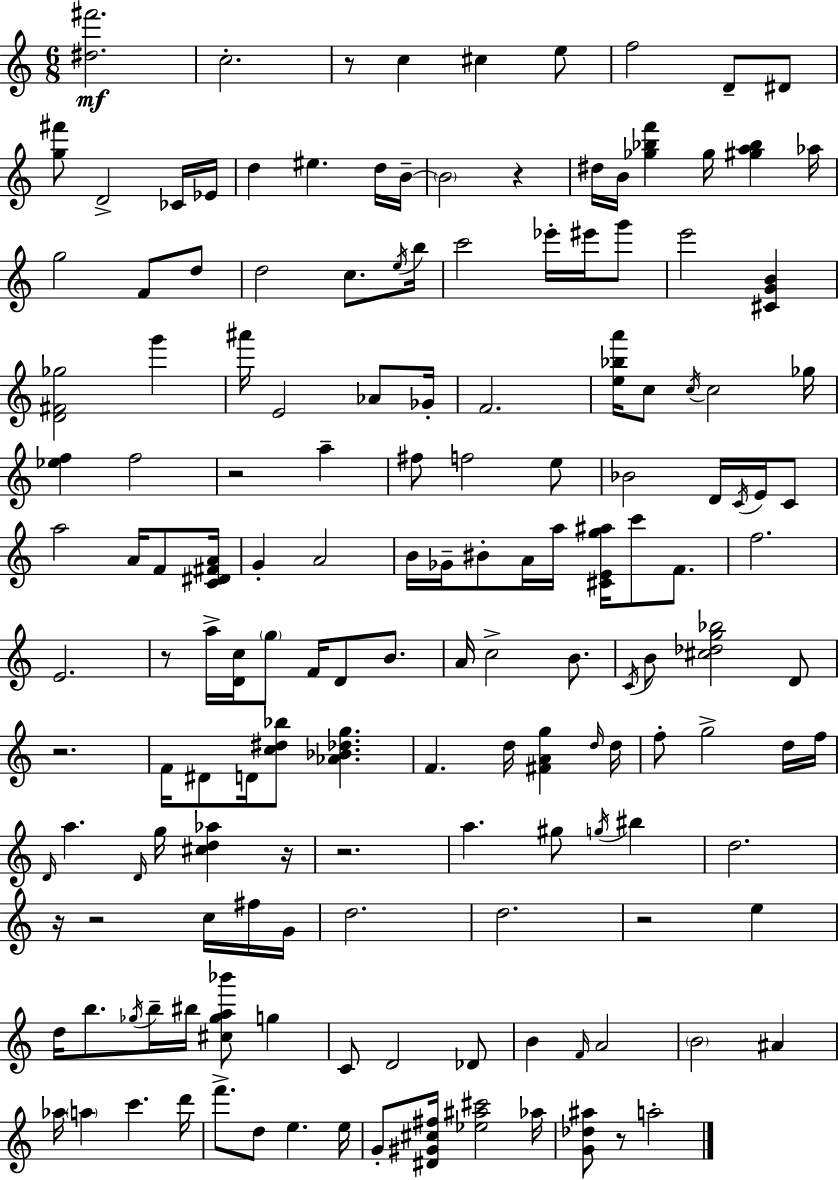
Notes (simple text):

[D#5,F#6]/h. C5/h. R/e C5/q C#5/q E5/e F5/h D4/e D#4/e [G5,F#6]/e D4/h Cb4/s Eb4/s D5/q E#5/q. D5/s B4/s B4/h R/q D#5/s B4/s [Gb5,Bb5,F6]/q Gb5/s [G#5,A5,Bb5]/q Ab5/s G5/h F4/e D5/e D5/h C5/e. {E5/s} B5/s C6/h Eb6/s E#6/s G6/e E6/h [C#4,G4,B4]/q [D4,F#4,Gb5]/h G6/q A#6/s E4/h Ab4/e Gb4/s F4/h. [E5,Bb5,A6]/s C5/e {C5/s} C5/h Gb5/s [Eb5,F5]/q F5/h R/h A5/q F#5/e F5/h E5/e Bb4/h D4/s {C4/s} E4/s C4/e A5/h A4/s F4/e [C4,D#4,F#4,A4]/s G4/q A4/h B4/s Gb4/s B#4/e A4/s A5/s [C#4,E4,G5,A#5]/s C6/e F4/e. F5/h. E4/h. R/e A5/s [D4,C5]/s G5/e F4/s D4/e B4/e. A4/s C5/h B4/e. {C4/s} B4/e [C#5,Db5,G5,Bb5]/h D4/e R/h. F4/s D#4/e D4/s [C5,D#5,Bb5]/e [Ab4,Bb4,Db5,G5]/q. F4/q. D5/s [F#4,A4,G5]/q {D5/s} D5/s F5/e G5/h D5/s F5/s {D4/s} A5/q. {D4/s} G5/s [C#5,D5,Ab5]/q R/s R/h. A5/q. G#5/e {G5/s} B#5/q D5/h. R/s R/h C5/s F#5/s G4/s D5/h. D5/h. R/h E5/q D5/s B5/e. {Gb5/s} B5/s B#5/s [C#5,Gb5,A5,Bb6]/e G5/q C4/e D4/h Db4/e B4/q {F4/s} A4/h B4/h A#4/q Ab5/s A5/q C6/q. D6/s F6/e. D5/e E5/q. E5/s G4/e [D#4,G#4,C#5,F#5]/s [Eb5,A#5,C#6]/h Ab5/s [G4,Db5,A#5]/e R/e A5/h